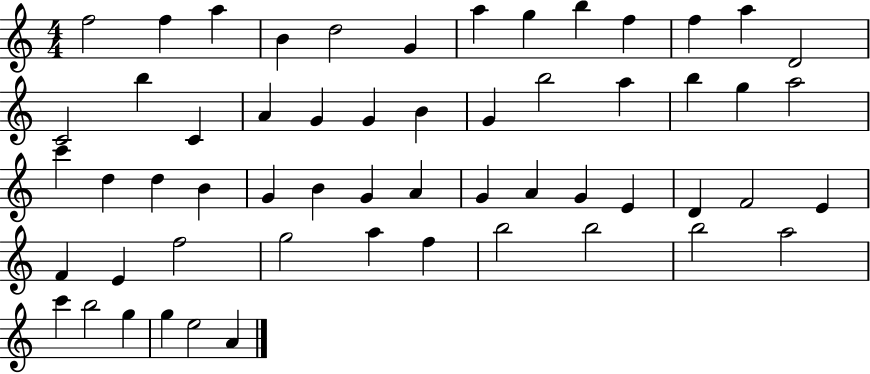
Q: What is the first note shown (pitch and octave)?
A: F5